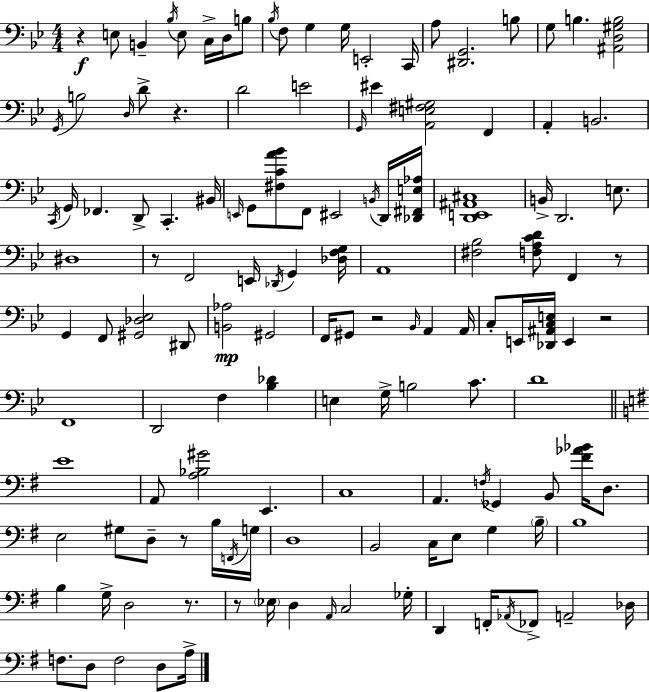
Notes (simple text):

R/q E3/e B2/q {Bb3/s} E3/e C3/s D3/s B3/e {Bb3/s} F3/e G3/q G3/s E2/h C2/s A3/e [D#2,G2]/h. B3/e G3/e B3/q. [A#2,D3,G#3,B3]/h {G2/s} B3/h {D3/s} D4/e R/q. D4/h E4/h {G2/s} E#4/q [A2,E3,F#3,G#3]/h F2/q A2/q B2/h. {C2/s} G2/s Fb2/q. D2/e C2/q. B#2/s {E2/s} G2/e [F#3,C4,A4,Bb4]/e F2/e E#2/h {B2/s} D2/s [Db2,F#2,E3,Ab3]/s [D2,E2,A#2,C#3]/w B2/s D2/h. E3/e. D#3/w R/e F2/h E2/s {Db2/s} G2/q [Db3,F3,G3]/s A2/w [F#3,Bb3]/h [F3,A3,C4,D4]/e F2/q R/e G2/q F2/e [G#2,Db3,Eb3]/h D#2/e [B2,Ab3]/h G#2/h F2/s G#2/e R/h {Bb2/s} A2/q A2/s C3/e E2/s [Db2,A#2,C3,E3]/s E2/q R/h F2/w D2/h F3/q [Bb3,Db4]/q E3/q G3/s B3/h C4/e. D4/w E4/w A2/e [A3,Bb3,G#4]/h E2/q. C3/w A2/q. {F3/s} Gb2/q B2/e [F#4,Ab4,Bb4]/s D3/e. E3/h G#3/e D3/e R/e B3/s {F2/s} G3/s D3/w B2/h C3/s E3/e G3/q B3/s B3/w B3/q G3/s D3/h R/e. R/e Eb3/s D3/q {A2/s} C3/h Gb3/s D2/q F2/s {Ab2/s} Fb2/e A2/h Db3/s F3/e. D3/e F3/h D3/e A3/s